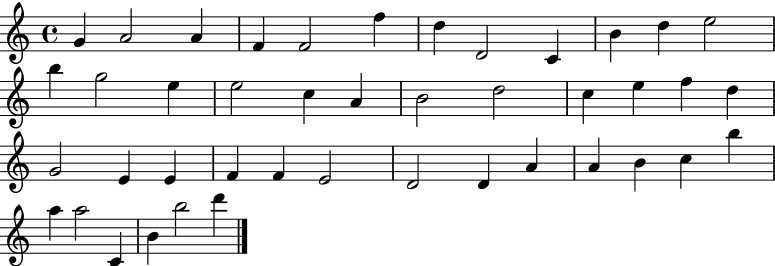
G4/q A4/h A4/q F4/q F4/h F5/q D5/q D4/h C4/q B4/q D5/q E5/h B5/q G5/h E5/q E5/h C5/q A4/q B4/h D5/h C5/q E5/q F5/q D5/q G4/h E4/q E4/q F4/q F4/q E4/h D4/h D4/q A4/q A4/q B4/q C5/q B5/q A5/q A5/h C4/q B4/q B5/h D6/q